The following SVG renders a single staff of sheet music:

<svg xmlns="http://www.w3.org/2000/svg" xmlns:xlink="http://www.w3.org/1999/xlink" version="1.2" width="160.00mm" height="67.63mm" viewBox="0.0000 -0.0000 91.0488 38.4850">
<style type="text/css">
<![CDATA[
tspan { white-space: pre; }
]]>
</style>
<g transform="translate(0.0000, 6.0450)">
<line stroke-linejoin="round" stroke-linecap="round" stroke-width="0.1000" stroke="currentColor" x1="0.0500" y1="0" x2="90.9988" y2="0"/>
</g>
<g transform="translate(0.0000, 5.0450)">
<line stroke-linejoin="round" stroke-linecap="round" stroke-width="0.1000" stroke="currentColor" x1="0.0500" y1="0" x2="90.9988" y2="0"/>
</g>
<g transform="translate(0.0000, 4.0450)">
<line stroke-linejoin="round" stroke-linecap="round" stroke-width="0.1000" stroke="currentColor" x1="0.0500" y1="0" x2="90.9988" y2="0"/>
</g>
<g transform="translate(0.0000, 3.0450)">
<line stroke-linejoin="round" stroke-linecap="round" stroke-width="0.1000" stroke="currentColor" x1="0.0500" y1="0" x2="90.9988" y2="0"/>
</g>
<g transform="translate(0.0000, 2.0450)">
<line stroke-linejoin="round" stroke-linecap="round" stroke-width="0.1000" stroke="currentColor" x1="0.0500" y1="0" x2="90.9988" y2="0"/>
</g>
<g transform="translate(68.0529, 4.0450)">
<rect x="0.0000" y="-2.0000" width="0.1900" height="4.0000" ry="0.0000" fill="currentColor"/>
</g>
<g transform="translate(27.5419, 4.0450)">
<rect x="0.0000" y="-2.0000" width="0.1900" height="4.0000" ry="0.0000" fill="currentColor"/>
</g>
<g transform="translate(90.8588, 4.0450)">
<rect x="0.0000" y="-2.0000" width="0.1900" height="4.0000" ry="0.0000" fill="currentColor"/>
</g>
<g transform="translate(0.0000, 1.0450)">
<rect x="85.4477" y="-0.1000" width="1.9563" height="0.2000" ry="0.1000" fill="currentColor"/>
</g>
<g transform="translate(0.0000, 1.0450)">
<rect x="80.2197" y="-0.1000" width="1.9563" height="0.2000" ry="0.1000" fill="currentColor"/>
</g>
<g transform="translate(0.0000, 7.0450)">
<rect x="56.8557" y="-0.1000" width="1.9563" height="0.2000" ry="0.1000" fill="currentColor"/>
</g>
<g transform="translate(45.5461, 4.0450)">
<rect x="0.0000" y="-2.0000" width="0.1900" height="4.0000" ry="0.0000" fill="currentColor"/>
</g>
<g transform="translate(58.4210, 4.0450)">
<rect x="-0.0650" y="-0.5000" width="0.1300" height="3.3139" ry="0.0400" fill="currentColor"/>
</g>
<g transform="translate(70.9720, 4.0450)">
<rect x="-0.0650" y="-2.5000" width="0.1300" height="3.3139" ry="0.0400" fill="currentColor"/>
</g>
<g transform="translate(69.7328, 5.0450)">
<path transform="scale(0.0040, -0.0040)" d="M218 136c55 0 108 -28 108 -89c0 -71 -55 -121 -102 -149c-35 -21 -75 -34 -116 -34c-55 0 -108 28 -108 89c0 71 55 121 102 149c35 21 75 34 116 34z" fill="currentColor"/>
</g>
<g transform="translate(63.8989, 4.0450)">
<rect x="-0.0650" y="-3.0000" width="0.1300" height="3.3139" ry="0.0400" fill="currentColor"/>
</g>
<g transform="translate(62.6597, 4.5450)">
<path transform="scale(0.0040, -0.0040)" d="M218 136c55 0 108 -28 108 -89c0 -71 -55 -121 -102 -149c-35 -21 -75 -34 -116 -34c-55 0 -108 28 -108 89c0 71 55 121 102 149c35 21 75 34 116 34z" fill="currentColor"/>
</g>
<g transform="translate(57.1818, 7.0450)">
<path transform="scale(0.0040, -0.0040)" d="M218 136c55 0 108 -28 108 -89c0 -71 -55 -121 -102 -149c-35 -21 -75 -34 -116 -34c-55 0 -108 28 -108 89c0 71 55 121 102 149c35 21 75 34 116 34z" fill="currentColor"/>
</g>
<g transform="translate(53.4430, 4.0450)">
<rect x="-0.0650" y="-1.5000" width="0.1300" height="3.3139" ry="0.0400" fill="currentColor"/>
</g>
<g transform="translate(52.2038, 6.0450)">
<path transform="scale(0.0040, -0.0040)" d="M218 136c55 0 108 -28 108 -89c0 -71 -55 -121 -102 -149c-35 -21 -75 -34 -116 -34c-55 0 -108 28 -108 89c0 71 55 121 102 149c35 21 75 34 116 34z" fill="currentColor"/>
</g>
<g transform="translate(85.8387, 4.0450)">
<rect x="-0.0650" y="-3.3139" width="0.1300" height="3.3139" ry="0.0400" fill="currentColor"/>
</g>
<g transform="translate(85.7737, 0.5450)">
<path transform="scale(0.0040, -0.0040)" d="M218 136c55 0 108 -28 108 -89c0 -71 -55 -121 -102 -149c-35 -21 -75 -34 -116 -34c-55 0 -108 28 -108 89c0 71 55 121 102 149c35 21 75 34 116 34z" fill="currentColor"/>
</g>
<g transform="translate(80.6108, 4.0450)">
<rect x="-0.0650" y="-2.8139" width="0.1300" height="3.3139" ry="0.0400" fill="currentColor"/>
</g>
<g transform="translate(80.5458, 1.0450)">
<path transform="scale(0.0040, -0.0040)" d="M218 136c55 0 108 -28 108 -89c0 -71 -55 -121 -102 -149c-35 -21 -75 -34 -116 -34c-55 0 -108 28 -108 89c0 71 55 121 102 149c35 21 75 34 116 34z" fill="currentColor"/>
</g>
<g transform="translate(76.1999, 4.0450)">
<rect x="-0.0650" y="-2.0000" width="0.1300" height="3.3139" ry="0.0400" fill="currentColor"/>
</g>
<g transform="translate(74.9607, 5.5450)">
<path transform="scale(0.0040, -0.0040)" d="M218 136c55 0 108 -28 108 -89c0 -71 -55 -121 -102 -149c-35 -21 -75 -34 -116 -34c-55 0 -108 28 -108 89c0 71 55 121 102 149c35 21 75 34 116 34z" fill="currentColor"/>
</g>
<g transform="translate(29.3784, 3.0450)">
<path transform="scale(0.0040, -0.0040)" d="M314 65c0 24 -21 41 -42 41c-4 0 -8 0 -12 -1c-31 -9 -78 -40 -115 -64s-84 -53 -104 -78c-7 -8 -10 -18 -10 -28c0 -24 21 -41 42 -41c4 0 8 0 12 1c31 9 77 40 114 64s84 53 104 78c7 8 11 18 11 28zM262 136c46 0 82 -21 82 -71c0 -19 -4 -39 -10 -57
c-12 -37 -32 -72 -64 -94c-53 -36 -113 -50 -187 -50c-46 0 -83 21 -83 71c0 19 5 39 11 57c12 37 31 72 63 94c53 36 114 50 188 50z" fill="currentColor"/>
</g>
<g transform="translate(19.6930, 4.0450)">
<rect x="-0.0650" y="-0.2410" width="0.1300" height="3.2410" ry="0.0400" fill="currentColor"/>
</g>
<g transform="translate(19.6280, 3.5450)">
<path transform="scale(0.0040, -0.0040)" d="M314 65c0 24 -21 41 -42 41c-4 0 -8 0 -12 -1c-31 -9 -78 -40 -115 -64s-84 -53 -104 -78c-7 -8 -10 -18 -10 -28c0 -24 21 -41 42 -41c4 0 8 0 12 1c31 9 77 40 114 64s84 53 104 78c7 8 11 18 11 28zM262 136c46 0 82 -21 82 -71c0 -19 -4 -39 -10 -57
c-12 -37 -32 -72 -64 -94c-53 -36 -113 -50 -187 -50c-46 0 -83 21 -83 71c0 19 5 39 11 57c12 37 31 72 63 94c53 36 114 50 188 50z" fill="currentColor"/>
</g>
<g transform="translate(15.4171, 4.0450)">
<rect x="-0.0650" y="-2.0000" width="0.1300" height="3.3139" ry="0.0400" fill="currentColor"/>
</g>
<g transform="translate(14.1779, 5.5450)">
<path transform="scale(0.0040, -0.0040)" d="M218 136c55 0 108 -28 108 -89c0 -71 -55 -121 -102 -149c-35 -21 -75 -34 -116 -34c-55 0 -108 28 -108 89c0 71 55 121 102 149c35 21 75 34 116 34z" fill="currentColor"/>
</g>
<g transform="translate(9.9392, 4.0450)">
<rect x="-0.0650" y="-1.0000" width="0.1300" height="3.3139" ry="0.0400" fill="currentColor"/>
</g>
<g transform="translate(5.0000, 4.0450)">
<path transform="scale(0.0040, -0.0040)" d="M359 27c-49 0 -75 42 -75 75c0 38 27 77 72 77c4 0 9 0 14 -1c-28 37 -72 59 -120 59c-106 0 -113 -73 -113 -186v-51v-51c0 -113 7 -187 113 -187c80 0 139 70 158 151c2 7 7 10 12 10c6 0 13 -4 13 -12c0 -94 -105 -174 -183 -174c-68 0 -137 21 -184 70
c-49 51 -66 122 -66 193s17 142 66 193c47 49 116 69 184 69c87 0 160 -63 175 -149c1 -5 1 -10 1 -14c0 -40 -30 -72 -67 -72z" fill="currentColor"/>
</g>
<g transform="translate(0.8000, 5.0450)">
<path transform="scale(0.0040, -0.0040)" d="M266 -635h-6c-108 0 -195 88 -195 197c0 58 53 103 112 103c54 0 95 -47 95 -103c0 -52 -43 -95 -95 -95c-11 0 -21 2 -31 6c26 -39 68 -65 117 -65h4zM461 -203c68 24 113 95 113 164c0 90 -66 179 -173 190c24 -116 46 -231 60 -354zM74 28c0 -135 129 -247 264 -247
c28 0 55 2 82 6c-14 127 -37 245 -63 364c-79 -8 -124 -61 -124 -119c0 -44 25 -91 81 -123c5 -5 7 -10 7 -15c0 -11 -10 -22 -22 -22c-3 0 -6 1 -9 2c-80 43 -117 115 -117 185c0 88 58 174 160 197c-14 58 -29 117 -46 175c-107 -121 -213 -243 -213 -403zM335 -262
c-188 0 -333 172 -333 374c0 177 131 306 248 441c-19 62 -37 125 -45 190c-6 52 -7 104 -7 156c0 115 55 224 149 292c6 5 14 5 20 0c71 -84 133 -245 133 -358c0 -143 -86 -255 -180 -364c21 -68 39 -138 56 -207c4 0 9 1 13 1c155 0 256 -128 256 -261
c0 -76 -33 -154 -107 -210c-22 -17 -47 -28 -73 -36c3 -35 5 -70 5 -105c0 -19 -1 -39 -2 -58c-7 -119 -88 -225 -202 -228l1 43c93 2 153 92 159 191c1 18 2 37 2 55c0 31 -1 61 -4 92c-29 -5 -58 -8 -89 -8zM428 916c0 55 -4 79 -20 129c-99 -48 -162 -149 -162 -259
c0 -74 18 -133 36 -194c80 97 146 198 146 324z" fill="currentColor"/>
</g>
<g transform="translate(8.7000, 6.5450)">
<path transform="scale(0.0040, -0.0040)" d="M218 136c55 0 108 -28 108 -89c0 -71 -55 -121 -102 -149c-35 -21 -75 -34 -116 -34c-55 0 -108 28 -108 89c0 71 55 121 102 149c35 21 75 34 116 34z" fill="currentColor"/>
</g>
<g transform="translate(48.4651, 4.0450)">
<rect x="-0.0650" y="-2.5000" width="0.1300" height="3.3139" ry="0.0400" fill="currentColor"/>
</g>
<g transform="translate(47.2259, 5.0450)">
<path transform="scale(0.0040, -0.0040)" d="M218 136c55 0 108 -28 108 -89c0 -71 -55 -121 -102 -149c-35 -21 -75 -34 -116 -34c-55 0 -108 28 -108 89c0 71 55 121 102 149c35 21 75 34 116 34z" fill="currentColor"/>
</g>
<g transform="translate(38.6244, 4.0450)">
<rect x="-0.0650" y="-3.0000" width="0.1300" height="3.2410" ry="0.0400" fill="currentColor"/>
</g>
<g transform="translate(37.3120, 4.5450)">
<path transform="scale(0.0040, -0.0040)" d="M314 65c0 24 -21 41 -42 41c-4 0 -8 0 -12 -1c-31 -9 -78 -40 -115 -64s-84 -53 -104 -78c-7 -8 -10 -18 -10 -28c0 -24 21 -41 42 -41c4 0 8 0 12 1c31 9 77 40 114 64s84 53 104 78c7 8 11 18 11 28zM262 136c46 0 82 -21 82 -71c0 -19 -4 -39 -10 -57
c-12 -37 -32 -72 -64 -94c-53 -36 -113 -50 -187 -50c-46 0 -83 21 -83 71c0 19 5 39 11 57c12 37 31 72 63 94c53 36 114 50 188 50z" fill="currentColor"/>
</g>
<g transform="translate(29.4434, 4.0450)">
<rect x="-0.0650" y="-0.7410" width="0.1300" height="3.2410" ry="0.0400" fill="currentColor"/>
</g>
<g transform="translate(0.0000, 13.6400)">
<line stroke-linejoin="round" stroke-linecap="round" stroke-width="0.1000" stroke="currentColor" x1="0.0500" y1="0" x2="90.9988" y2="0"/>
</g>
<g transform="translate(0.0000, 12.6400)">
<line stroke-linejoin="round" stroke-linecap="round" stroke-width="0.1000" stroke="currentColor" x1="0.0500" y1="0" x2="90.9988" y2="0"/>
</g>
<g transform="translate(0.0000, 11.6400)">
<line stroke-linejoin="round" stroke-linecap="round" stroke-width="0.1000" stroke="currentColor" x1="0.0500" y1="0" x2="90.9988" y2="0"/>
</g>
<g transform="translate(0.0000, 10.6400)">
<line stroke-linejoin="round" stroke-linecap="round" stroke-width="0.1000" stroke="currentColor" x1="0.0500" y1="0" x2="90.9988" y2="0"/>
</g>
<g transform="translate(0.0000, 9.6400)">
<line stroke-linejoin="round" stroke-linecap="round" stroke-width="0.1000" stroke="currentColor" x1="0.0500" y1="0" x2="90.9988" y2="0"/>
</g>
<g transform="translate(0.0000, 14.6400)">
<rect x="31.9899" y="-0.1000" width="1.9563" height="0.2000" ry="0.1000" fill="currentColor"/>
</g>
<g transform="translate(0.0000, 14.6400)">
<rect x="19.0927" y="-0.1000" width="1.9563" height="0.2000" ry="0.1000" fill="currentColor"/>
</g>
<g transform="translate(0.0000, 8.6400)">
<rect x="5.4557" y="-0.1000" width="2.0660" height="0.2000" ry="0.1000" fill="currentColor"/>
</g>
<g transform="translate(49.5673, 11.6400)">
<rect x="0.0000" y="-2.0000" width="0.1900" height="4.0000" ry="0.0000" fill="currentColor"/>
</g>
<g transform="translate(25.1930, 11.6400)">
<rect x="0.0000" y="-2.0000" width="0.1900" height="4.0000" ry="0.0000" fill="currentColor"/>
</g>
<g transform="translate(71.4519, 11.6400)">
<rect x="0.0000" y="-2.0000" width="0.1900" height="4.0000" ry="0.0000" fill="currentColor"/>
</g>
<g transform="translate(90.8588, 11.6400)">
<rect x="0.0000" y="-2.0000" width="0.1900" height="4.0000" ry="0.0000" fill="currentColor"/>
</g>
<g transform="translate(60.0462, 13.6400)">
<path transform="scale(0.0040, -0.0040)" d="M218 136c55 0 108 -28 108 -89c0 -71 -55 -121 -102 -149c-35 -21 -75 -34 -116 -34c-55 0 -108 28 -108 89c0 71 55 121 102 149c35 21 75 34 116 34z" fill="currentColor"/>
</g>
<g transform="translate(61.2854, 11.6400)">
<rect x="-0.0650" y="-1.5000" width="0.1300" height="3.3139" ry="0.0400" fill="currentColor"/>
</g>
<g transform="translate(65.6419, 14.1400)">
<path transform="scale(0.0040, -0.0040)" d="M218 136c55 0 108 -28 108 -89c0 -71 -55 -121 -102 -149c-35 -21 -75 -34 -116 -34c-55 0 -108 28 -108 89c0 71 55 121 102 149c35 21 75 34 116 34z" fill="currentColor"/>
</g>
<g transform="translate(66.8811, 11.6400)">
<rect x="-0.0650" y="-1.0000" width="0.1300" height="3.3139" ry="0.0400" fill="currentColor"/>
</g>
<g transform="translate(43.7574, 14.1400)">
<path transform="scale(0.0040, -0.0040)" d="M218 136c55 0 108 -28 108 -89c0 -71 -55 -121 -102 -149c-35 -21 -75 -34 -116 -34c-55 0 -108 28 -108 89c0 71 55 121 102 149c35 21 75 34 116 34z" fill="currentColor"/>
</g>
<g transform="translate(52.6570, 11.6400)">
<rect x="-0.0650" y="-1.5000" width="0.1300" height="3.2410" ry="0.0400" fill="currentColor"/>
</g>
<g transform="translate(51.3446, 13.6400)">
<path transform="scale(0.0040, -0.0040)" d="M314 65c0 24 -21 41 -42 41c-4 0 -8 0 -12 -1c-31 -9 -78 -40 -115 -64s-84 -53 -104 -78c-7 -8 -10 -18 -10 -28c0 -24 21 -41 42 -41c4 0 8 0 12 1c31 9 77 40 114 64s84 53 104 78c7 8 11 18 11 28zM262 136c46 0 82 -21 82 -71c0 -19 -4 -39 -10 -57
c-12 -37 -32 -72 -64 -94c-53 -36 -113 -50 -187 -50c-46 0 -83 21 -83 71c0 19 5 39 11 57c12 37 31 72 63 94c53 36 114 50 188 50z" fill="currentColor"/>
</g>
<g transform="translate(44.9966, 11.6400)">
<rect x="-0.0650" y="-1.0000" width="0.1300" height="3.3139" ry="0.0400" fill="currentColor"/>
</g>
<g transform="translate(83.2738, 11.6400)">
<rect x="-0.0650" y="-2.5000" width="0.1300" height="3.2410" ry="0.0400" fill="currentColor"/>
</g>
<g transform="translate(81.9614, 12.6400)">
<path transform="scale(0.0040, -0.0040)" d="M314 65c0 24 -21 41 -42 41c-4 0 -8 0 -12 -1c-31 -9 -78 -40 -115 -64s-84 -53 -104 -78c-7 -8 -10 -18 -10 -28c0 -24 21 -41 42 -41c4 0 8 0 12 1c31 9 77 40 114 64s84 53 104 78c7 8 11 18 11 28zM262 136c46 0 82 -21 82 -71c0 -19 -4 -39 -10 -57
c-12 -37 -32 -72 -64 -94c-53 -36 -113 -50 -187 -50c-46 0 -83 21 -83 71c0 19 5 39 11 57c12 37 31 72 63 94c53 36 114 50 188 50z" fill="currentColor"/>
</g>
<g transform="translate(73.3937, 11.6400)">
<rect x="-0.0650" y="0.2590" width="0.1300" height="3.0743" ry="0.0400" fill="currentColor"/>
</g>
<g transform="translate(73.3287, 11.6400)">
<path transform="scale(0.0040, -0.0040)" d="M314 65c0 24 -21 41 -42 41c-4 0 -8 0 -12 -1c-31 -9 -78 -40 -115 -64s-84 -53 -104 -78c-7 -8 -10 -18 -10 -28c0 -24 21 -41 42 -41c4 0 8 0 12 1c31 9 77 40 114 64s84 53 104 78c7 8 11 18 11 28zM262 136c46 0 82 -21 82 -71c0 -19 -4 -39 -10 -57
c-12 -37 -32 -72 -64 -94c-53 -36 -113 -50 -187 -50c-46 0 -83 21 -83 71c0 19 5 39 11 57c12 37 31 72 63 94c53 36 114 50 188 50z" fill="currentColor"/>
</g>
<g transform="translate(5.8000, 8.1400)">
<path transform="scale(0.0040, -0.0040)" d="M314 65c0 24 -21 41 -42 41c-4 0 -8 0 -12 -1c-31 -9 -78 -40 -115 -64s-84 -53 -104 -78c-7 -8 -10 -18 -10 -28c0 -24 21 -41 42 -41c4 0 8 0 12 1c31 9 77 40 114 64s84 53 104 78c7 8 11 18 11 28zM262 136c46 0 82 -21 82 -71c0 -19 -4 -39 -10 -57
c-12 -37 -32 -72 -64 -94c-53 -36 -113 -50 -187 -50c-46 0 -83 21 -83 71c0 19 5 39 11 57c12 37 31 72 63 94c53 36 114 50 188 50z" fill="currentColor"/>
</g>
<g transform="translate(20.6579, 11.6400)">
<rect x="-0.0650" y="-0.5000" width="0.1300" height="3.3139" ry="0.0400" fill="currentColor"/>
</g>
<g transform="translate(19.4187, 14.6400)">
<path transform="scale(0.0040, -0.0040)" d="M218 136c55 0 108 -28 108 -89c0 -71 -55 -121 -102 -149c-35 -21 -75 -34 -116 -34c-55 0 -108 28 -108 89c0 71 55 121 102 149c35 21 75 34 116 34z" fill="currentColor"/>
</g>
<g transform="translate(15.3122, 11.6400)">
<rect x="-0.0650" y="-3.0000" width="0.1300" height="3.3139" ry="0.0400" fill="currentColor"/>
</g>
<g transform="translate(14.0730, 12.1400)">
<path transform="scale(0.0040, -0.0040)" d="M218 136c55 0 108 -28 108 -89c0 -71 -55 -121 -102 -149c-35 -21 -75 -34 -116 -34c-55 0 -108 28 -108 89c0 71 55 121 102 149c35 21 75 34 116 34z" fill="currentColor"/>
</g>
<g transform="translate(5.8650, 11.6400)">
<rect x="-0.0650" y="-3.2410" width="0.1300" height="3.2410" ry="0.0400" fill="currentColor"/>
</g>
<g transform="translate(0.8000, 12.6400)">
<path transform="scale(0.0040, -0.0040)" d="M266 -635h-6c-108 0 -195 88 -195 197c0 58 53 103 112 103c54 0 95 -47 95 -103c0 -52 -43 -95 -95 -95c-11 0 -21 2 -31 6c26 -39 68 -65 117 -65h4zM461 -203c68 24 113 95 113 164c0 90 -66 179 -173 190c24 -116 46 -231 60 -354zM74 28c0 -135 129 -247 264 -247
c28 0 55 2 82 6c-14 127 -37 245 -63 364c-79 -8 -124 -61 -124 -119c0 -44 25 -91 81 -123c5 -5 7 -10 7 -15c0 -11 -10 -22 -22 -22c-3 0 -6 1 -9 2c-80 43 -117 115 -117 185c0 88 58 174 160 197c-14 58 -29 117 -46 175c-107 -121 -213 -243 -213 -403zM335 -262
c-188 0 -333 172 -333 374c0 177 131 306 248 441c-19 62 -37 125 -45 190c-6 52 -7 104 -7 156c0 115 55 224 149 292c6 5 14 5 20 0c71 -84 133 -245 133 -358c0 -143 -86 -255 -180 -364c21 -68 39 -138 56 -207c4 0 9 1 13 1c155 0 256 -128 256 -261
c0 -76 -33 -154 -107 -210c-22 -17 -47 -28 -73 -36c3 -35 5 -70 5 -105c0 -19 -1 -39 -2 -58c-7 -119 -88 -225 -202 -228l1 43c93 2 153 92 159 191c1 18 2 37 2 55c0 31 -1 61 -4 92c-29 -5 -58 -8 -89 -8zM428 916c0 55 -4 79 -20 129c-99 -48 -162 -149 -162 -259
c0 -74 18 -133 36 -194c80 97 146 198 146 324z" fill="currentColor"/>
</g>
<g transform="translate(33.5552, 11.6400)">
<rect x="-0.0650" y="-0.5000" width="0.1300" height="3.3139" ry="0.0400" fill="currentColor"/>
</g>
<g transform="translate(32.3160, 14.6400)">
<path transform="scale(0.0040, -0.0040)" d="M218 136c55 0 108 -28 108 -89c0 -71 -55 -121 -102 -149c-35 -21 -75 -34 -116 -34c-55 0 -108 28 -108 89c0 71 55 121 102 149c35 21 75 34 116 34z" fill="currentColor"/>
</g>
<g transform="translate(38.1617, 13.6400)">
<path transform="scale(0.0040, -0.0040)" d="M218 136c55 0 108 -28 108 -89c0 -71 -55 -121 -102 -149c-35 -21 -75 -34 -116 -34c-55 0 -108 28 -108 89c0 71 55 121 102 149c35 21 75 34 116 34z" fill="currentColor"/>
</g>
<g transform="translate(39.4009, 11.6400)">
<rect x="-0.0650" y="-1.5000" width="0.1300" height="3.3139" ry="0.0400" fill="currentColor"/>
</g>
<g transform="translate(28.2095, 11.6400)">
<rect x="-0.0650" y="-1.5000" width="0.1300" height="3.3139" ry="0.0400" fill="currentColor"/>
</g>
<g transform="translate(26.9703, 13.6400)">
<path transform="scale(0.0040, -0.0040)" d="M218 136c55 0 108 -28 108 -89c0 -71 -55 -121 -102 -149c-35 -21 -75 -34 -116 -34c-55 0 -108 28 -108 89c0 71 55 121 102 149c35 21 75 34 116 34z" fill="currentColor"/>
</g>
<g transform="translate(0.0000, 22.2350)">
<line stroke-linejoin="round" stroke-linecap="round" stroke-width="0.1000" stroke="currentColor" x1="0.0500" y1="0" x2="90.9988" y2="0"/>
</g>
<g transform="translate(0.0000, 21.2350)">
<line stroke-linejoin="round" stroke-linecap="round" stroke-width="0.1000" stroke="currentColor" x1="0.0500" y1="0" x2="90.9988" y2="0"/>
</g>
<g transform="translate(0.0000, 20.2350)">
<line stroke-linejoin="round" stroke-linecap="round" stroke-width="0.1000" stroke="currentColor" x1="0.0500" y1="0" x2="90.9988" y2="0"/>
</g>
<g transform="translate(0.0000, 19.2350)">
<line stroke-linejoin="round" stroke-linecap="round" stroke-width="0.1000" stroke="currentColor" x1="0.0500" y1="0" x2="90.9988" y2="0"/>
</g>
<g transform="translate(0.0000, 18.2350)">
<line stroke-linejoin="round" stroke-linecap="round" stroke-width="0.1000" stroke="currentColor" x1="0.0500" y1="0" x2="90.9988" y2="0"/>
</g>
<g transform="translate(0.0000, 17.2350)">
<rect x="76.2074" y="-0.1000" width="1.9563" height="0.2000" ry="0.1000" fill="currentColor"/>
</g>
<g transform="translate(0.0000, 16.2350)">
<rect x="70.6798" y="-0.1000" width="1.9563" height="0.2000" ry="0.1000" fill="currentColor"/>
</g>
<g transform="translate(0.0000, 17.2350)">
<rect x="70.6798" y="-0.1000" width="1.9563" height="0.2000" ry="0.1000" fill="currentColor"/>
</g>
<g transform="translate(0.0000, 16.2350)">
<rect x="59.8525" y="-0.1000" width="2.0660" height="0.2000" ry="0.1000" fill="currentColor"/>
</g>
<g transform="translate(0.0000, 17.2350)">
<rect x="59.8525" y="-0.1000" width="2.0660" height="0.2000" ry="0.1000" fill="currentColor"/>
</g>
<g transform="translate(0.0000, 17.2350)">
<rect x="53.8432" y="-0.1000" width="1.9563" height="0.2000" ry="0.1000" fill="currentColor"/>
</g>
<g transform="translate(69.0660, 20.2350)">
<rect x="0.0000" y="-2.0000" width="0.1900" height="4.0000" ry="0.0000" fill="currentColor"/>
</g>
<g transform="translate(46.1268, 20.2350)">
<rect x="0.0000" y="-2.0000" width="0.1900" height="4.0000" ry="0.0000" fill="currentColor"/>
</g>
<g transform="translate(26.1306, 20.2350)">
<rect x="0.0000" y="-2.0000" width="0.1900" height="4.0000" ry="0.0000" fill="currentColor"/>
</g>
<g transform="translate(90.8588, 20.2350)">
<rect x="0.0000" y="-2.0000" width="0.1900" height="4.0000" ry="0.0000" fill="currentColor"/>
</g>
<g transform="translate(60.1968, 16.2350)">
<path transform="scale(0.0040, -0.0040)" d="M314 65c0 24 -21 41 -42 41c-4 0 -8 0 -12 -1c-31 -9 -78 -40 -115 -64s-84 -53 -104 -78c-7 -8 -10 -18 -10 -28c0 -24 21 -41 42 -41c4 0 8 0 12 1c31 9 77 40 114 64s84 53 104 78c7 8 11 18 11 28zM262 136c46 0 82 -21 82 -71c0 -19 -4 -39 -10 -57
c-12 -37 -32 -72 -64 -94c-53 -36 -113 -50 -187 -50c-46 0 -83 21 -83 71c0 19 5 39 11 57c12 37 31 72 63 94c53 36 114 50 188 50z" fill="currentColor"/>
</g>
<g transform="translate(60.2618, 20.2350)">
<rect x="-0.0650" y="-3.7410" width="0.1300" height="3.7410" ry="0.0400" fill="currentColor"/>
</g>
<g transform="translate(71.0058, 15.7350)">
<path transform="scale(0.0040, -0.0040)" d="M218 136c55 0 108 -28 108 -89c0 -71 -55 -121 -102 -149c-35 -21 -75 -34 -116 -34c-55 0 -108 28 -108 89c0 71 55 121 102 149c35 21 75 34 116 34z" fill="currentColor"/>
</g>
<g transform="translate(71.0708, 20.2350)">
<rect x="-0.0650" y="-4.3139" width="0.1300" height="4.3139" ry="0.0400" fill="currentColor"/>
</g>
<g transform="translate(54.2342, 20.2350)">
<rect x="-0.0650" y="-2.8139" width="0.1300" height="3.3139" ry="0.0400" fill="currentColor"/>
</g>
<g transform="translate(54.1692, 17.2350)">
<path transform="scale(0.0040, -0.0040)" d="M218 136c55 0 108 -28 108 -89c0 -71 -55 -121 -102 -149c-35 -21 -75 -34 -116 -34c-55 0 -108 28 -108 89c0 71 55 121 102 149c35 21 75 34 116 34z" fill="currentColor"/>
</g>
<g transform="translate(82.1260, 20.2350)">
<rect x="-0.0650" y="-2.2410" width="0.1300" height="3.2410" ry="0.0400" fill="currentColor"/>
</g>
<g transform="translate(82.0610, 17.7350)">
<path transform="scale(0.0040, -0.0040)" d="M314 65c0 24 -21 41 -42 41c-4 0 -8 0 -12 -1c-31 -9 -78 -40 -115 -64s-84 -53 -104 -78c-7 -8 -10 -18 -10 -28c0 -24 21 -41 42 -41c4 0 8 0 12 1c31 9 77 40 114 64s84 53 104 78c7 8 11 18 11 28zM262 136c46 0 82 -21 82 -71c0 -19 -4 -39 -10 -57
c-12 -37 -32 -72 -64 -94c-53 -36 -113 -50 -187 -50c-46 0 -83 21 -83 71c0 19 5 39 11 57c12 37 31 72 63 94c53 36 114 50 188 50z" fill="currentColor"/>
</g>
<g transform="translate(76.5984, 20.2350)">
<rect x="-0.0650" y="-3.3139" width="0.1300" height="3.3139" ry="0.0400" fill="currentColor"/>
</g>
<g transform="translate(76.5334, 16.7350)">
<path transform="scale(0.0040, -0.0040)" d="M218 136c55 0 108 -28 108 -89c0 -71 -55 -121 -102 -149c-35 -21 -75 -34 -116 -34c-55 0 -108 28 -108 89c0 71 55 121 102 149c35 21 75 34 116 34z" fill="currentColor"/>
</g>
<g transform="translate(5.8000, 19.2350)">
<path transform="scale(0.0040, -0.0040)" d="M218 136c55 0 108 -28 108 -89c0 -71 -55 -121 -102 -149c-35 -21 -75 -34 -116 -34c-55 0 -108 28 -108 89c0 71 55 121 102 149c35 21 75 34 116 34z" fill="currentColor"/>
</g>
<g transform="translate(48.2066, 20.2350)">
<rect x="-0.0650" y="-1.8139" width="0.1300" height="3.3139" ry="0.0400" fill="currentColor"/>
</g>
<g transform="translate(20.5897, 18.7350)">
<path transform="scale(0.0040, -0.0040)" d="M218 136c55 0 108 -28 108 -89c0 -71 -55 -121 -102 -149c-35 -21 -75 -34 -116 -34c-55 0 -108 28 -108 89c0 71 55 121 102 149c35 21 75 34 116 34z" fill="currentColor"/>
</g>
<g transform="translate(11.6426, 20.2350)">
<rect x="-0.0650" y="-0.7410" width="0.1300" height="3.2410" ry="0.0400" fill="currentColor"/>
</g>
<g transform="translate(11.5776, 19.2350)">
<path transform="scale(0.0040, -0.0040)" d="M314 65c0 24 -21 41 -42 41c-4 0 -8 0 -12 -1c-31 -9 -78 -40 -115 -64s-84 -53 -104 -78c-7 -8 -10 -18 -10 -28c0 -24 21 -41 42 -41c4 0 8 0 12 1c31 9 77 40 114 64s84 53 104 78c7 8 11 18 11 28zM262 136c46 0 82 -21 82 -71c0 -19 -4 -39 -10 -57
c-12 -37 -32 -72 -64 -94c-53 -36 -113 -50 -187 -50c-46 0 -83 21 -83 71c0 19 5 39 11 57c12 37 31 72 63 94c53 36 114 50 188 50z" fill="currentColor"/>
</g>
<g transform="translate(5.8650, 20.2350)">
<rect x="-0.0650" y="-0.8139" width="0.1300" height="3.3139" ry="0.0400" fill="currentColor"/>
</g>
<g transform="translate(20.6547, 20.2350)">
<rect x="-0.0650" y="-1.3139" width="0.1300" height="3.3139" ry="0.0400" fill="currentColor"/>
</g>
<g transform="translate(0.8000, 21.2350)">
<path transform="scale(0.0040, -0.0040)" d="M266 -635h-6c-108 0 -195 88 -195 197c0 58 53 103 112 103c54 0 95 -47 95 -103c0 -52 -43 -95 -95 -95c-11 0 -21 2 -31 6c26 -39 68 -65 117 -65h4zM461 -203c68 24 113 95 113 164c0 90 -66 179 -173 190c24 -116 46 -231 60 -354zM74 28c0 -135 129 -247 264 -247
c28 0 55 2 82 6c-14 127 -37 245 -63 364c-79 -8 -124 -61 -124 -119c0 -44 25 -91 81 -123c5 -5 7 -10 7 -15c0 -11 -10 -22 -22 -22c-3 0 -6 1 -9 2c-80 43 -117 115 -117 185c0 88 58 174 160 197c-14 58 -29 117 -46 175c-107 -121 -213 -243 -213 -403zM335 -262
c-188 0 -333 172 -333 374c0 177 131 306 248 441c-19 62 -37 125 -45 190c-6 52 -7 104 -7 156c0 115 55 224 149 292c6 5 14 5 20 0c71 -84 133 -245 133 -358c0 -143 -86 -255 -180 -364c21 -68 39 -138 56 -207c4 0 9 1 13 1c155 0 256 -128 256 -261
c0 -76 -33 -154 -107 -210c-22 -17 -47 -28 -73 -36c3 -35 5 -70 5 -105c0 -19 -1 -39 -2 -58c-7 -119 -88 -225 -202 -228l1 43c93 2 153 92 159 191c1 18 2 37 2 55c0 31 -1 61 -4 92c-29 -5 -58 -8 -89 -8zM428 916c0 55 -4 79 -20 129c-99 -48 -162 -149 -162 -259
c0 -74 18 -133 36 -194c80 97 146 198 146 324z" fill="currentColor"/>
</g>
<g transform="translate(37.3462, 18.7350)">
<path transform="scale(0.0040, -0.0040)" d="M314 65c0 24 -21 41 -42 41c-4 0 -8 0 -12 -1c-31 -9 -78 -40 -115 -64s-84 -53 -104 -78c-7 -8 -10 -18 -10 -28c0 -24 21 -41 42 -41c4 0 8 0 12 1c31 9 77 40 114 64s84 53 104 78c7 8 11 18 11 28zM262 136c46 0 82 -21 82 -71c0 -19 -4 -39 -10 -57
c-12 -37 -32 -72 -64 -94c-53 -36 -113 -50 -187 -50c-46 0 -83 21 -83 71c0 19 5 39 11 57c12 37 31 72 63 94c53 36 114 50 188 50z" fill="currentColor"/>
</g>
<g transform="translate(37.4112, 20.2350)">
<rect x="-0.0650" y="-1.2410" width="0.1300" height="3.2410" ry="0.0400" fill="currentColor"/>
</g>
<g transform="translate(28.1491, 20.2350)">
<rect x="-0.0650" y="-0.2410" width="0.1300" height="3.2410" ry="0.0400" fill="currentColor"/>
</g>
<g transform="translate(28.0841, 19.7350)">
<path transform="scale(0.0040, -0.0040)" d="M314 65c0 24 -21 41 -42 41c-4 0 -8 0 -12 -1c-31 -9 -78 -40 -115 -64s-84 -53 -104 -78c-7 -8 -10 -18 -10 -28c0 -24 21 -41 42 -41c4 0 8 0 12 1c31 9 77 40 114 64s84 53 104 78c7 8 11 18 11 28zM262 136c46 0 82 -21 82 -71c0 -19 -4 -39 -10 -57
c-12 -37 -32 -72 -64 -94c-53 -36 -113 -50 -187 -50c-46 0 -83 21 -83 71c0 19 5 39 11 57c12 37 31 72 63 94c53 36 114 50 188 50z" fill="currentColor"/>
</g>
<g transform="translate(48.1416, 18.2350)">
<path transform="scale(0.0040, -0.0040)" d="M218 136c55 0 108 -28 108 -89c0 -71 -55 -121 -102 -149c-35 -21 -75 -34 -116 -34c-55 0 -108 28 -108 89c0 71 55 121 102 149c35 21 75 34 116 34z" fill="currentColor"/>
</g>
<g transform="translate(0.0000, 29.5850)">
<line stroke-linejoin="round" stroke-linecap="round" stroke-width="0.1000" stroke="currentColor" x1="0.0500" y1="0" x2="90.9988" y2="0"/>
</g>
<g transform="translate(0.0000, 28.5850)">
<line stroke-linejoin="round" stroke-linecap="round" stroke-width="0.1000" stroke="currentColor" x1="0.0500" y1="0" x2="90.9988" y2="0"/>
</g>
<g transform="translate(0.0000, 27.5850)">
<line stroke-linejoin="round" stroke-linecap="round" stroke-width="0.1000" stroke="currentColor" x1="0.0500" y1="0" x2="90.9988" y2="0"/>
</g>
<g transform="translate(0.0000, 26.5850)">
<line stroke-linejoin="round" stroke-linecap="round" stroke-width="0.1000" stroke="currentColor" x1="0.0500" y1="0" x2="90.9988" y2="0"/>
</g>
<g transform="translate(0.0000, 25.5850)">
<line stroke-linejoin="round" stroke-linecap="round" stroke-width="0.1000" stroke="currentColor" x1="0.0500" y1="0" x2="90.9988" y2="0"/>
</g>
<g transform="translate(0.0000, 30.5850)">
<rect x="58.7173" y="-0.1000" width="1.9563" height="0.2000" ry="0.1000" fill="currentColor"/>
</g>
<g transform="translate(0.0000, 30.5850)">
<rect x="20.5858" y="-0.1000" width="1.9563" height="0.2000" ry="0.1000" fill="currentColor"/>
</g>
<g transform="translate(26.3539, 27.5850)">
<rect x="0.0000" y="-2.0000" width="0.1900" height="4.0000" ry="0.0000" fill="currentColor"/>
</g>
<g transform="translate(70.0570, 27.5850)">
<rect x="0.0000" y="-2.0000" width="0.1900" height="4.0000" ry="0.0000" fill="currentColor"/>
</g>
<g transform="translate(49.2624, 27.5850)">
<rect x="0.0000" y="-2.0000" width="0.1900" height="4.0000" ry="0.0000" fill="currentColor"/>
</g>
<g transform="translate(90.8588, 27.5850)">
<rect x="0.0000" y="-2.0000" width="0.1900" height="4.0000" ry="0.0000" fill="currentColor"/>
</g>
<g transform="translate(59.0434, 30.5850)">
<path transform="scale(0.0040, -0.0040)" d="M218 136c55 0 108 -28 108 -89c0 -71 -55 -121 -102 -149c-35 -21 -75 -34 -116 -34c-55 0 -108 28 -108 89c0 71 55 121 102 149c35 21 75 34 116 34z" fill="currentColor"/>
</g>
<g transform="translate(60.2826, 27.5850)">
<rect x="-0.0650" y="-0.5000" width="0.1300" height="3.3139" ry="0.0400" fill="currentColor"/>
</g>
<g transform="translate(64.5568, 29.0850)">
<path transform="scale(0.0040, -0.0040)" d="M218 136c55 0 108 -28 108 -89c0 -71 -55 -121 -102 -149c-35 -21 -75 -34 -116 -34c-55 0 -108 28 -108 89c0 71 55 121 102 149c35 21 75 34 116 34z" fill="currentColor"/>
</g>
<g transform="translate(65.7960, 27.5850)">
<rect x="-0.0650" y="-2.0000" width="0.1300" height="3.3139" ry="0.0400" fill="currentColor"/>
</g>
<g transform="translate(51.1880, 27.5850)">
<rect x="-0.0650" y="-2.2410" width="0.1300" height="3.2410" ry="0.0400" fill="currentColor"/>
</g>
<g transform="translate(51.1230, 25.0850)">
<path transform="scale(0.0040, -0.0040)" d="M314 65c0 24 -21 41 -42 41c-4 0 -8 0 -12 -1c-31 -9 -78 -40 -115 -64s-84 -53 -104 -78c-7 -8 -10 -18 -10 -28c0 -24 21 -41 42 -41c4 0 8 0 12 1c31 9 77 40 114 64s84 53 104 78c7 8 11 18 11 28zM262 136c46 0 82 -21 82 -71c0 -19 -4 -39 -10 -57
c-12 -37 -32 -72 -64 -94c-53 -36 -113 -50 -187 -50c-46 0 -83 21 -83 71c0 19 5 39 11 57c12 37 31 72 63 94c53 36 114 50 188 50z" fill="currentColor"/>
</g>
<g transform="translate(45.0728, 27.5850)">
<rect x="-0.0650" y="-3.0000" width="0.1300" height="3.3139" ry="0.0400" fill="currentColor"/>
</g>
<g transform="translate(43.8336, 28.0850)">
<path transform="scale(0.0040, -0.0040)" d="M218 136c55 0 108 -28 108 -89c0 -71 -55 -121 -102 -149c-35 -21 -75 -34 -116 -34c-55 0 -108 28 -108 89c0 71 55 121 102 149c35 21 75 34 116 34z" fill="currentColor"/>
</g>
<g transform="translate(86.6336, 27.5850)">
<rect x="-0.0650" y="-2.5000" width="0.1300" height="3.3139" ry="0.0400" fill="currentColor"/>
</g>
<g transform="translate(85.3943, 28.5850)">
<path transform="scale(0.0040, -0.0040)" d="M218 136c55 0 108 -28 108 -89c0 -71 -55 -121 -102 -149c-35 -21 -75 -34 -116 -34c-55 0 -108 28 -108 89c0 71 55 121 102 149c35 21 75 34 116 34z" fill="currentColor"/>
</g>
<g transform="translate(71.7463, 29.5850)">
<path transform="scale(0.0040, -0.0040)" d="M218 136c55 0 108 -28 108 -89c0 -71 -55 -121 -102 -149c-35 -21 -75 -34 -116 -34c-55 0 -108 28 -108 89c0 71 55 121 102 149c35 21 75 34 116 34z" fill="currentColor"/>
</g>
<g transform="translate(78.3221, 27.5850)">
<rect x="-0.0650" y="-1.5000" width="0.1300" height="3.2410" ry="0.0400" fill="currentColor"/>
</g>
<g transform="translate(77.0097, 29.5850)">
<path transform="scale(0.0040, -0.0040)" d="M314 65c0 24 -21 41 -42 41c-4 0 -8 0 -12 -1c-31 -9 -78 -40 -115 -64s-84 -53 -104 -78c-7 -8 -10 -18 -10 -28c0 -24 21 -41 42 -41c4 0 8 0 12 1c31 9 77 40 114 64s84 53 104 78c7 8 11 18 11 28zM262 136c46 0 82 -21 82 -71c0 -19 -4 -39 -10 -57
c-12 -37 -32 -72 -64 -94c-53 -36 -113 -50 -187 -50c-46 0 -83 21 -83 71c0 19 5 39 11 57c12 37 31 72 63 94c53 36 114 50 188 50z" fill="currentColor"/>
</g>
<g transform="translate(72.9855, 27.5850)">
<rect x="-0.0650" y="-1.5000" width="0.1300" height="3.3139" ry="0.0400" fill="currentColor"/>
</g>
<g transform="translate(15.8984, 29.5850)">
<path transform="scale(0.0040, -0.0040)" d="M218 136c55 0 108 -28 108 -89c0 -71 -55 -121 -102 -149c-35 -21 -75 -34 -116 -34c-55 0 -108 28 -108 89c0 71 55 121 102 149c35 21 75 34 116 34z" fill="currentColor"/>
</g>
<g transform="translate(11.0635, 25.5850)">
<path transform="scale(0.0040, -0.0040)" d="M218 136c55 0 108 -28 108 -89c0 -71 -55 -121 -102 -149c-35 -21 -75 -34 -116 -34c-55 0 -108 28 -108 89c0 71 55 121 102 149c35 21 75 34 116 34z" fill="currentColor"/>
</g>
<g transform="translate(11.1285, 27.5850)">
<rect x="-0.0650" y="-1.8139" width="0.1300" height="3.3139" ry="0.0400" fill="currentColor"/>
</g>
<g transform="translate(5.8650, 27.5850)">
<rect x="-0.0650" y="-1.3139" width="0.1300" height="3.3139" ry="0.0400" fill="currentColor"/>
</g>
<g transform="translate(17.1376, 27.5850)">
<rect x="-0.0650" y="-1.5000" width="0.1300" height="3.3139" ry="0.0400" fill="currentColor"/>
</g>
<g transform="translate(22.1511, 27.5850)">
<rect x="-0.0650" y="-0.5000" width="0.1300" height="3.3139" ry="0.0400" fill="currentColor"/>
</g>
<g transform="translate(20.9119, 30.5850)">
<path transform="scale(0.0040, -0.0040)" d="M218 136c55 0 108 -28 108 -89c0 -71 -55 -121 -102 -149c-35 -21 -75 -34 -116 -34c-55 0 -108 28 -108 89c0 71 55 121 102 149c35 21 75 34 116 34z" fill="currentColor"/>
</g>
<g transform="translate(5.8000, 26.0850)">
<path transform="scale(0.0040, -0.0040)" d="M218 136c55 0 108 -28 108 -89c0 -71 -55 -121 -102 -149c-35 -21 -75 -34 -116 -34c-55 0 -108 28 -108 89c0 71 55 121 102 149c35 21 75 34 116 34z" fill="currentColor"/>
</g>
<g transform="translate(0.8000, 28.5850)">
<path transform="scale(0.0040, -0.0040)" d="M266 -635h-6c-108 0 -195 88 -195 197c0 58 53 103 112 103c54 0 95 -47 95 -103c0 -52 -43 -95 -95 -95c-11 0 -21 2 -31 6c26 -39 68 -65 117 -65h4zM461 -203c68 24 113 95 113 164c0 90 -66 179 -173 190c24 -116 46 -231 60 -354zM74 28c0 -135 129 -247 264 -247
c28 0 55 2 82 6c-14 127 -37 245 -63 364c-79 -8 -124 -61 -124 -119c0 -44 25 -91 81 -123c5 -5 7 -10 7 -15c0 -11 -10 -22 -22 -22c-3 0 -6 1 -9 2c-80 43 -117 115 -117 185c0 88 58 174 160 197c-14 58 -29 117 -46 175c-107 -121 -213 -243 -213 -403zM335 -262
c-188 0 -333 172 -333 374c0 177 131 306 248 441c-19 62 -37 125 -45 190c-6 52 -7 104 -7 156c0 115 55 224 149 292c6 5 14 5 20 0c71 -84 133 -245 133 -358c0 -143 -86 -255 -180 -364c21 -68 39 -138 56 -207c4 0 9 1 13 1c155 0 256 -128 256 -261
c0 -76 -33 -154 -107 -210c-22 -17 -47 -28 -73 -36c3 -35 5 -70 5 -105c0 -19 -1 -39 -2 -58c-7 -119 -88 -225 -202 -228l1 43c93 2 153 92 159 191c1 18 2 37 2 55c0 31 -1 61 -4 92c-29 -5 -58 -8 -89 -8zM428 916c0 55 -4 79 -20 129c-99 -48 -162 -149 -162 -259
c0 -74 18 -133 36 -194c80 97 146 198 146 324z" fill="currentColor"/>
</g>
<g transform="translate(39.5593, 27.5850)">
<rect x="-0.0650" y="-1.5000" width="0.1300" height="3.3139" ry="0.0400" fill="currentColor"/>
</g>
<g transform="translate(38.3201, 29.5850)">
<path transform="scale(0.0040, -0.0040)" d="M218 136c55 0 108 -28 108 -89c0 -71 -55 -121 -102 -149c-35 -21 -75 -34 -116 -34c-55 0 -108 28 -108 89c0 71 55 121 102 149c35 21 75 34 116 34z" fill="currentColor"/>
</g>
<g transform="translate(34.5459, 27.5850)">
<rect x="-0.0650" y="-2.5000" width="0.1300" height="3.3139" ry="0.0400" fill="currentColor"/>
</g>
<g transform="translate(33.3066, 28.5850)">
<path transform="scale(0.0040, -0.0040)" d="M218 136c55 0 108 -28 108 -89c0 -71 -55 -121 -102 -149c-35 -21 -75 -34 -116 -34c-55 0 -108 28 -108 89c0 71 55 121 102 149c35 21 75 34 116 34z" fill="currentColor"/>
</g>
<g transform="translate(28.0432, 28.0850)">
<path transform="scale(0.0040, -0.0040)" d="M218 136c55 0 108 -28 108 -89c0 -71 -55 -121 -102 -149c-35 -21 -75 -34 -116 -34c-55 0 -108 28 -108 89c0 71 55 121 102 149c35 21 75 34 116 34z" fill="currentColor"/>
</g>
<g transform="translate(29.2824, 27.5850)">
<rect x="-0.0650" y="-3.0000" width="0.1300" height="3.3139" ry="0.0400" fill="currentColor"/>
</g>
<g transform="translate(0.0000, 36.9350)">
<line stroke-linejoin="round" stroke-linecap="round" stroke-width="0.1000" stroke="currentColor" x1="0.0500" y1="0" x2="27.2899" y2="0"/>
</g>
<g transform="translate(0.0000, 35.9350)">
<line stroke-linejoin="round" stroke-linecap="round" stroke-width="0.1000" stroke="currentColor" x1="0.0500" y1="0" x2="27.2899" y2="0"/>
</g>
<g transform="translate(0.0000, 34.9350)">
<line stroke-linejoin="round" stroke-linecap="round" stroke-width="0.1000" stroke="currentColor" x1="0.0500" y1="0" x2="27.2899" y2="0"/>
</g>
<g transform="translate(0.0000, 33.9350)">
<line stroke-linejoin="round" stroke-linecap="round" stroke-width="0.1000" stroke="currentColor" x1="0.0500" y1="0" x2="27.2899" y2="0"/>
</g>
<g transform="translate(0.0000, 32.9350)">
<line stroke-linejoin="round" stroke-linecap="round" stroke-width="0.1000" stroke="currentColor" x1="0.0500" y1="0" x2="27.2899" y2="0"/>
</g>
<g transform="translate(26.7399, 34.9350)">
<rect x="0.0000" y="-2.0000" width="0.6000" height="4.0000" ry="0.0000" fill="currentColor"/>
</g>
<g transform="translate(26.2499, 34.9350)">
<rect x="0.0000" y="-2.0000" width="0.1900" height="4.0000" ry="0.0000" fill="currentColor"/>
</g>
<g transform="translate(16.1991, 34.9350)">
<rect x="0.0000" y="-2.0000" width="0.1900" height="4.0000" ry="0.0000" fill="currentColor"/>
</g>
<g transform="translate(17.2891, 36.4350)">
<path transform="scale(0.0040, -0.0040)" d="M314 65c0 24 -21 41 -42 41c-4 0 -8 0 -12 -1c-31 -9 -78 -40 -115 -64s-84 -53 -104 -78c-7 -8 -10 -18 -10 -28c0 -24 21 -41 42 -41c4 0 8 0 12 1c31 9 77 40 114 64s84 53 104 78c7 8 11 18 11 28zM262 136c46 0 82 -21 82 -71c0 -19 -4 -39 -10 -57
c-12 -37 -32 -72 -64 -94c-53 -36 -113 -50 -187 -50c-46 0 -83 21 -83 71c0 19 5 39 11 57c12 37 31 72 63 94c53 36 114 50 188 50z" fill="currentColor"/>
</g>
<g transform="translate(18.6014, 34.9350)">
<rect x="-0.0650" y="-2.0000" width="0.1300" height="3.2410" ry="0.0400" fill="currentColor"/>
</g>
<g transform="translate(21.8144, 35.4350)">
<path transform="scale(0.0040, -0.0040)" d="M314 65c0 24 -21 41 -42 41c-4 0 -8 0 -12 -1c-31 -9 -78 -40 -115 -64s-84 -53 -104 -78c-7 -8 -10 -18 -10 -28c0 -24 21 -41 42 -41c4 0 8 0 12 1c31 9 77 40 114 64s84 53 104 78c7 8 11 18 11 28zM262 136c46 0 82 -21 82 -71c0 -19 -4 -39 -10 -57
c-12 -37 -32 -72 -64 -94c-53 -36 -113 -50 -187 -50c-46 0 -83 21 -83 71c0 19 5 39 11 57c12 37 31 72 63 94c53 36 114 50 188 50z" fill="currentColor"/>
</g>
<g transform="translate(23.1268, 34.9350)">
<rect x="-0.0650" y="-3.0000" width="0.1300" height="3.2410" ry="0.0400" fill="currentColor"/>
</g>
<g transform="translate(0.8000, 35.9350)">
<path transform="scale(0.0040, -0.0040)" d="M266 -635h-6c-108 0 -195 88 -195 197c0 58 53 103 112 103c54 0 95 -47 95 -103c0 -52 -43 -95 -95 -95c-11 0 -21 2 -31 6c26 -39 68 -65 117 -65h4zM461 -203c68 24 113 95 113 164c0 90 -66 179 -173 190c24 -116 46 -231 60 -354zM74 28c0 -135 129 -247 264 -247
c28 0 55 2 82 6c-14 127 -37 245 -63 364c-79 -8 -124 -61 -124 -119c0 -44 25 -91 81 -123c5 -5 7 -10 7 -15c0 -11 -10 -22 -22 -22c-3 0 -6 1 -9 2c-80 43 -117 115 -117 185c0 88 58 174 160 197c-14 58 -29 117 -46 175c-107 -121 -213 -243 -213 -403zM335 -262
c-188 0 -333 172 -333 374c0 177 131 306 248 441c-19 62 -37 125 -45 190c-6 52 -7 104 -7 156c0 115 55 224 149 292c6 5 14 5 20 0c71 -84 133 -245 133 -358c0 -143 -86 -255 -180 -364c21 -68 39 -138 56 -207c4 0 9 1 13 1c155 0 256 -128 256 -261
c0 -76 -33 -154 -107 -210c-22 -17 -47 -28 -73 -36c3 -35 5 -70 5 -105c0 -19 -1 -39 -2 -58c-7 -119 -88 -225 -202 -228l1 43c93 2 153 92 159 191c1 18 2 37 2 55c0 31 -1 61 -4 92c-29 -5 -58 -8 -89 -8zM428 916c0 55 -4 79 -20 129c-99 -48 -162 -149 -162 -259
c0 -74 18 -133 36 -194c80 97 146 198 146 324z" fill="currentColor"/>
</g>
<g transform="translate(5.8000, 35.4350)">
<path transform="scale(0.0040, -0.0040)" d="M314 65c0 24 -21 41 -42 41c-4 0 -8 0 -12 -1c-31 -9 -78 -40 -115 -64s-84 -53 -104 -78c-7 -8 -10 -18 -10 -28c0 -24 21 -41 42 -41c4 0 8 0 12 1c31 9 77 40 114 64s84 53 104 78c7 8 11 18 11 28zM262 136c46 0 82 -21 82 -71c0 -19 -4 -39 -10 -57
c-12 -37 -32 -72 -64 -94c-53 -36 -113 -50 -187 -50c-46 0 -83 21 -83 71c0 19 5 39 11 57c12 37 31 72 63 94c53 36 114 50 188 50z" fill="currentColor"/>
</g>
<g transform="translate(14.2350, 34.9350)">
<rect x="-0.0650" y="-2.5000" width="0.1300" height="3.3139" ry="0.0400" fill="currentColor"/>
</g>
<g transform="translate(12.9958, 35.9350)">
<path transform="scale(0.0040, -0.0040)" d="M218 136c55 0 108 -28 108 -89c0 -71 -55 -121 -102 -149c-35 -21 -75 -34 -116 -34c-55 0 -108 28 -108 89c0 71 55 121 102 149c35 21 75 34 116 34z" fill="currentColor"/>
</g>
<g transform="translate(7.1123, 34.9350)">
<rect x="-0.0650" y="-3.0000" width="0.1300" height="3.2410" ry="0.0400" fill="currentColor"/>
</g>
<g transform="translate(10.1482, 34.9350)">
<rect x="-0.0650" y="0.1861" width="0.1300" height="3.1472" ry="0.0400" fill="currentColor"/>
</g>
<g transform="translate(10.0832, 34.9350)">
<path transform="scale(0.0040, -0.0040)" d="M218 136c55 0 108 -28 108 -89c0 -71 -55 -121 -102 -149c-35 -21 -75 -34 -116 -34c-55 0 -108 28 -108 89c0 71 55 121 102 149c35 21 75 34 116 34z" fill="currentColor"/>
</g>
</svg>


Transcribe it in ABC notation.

X:1
T:
M:C
L:1/8
K:C
D2 F2 c4 | d4 A4 | G2 E2 C2 A2 | G2 F2 a2 b2 |
b4 A2 C2 | E2 C2 E2 D2 | E4 E2 D2 | B4 G4 |
d2 d4 e2 | c4 e4 | f2 a2 c'4 | d'2 b2 g4 |
e2 f2 E2 C2 | A2 G2 E2 A2 | g4 C2 F2 | E2 E4 G2 |
A4 B2 G2 | F4 A4 |]